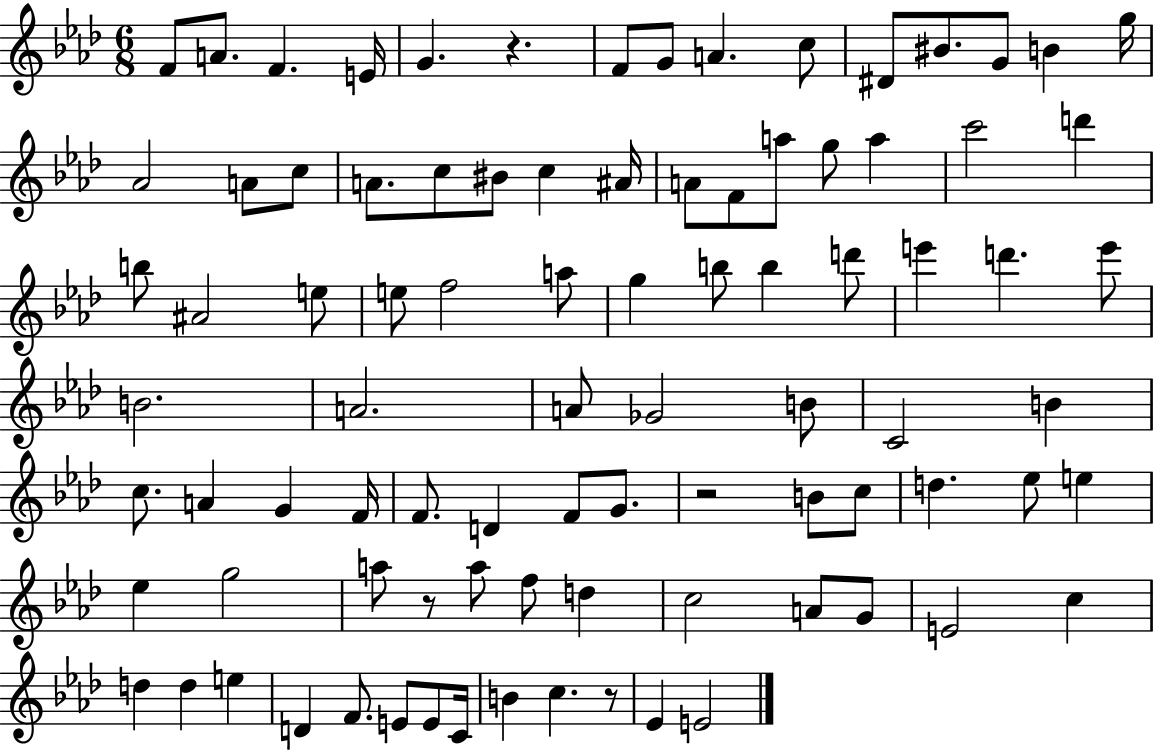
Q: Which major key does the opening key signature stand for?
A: Ab major